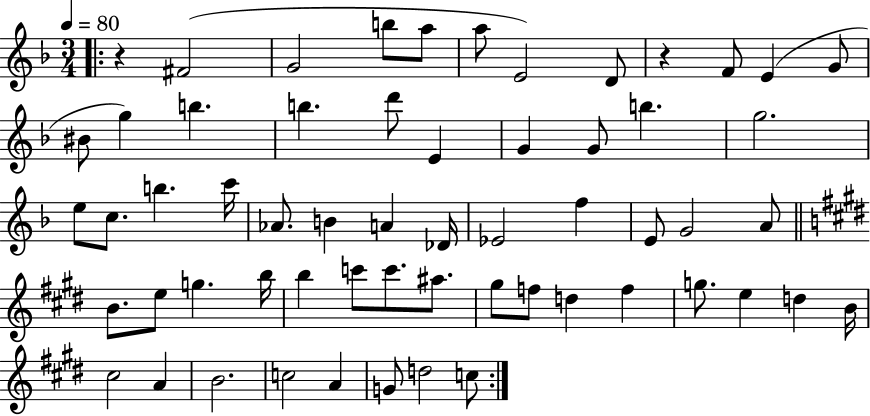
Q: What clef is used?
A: treble